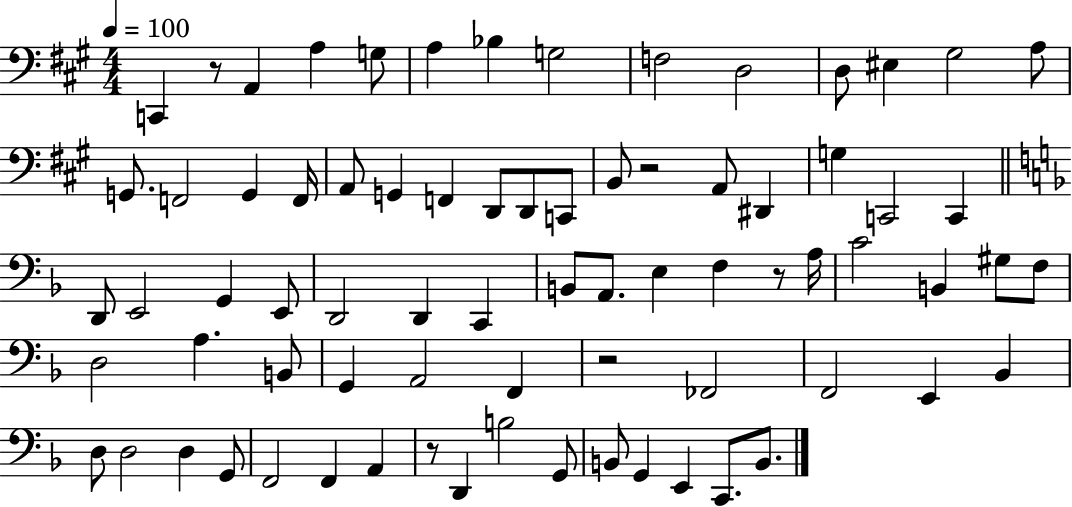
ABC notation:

X:1
T:
M:4/4
L:1/8
Q:1/4=100
K:A clef=bass
=C,,2 z A,,2 A,2 =G, | A,2 _B,2 =G,4 | =F,4 D,4 | D, ^E,2 G,4 A, |
=G,,3/2 =F,,4 =G,,2 =F,,/2 | A,, =G,,2 =F,,2 D,, D,, =C,, | B,, z4 A,, ^D,,2 | =G,2 =C,,4 =C,,2 ||
K:F clef=bass
D,, E,,4 G,,2 E,, | D,,4 D,,2 C,,2 | =B,, A,,3/2 E,2 F,2 z A,/2 | C4 =B,,2 ^G, F, |
D,4 A,3 =B,, | G,,2 A,,4 F,,2 | z4 _F,,4 | F,,4 E,,2 B,,2 |
D, D,4 D,2 G,, | F,,4 F,,2 A,,2 | z D,,2 =B,4 G,, | =B,, G,,2 E,,2 C,,3/2 =B,,3/2 |]